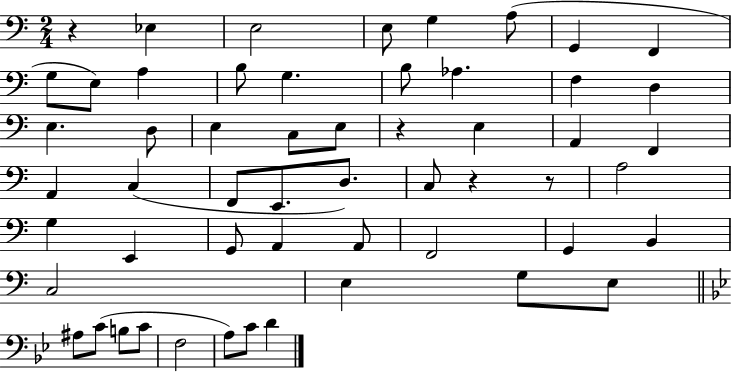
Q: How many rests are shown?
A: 4